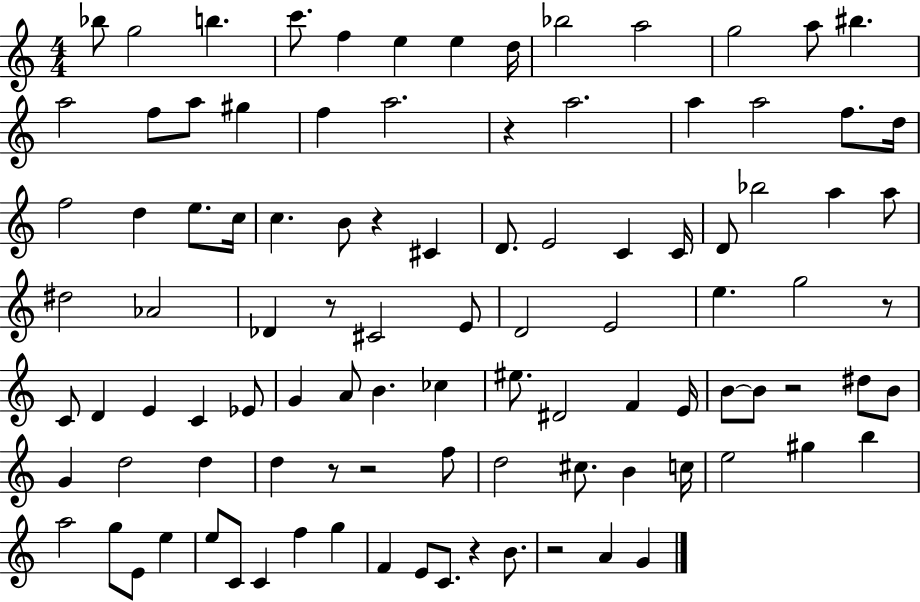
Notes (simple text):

Bb5/e G5/h B5/q. C6/e. F5/q E5/q E5/q D5/s Bb5/h A5/h G5/h A5/e B#5/q. A5/h F5/e A5/e G#5/q F5/q A5/h. R/q A5/h. A5/q A5/h F5/e. D5/s F5/h D5/q E5/e. C5/s C5/q. B4/e R/q C#4/q D4/e. E4/h C4/q C4/s D4/e Bb5/h A5/q A5/e D#5/h Ab4/h Db4/q R/e C#4/h E4/e D4/h E4/h E5/q. G5/h R/e C4/e D4/q E4/q C4/q Eb4/e G4/q A4/e B4/q. Cb5/q E#5/e. D#4/h F4/q E4/s B4/e B4/e R/h D#5/e B4/e G4/q D5/h D5/q D5/q R/e R/h F5/e D5/h C#5/e. B4/q C5/s E5/h G#5/q B5/q A5/h G5/e E4/e E5/q E5/e C4/e C4/q F5/q G5/q F4/q E4/e C4/e. R/q B4/e. R/h A4/q G4/q